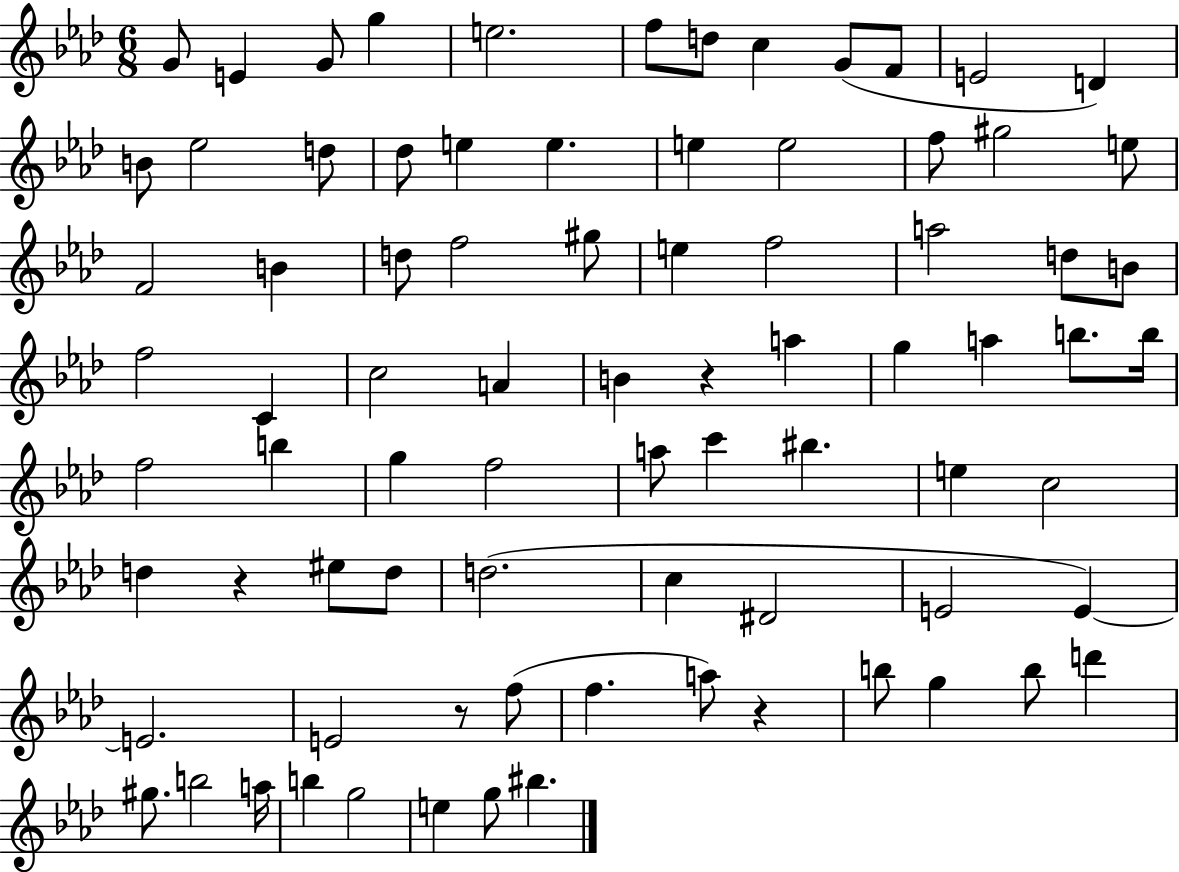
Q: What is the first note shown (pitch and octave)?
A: G4